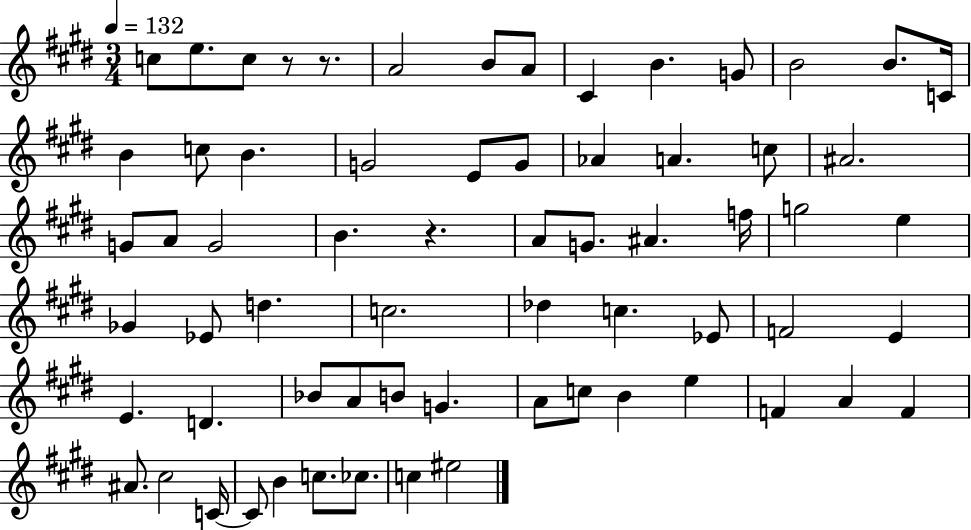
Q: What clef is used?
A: treble